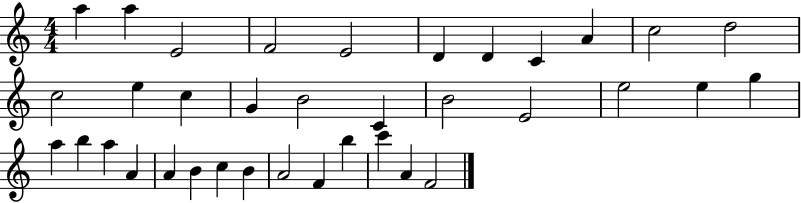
X:1
T:
M:4/4
L:1/8
K:C
a2 a2 E4 | F4 E4 | D2 D2 C2 A2 | c4 d4 |
c4 e2 c2 | G2 B4 C2 | B4 E4 | e4 e2 g2 |
a2 b2 a2 A2 | A2 B2 c2 B2 | A4 F2 b2 | c'2 A2 F4 |]